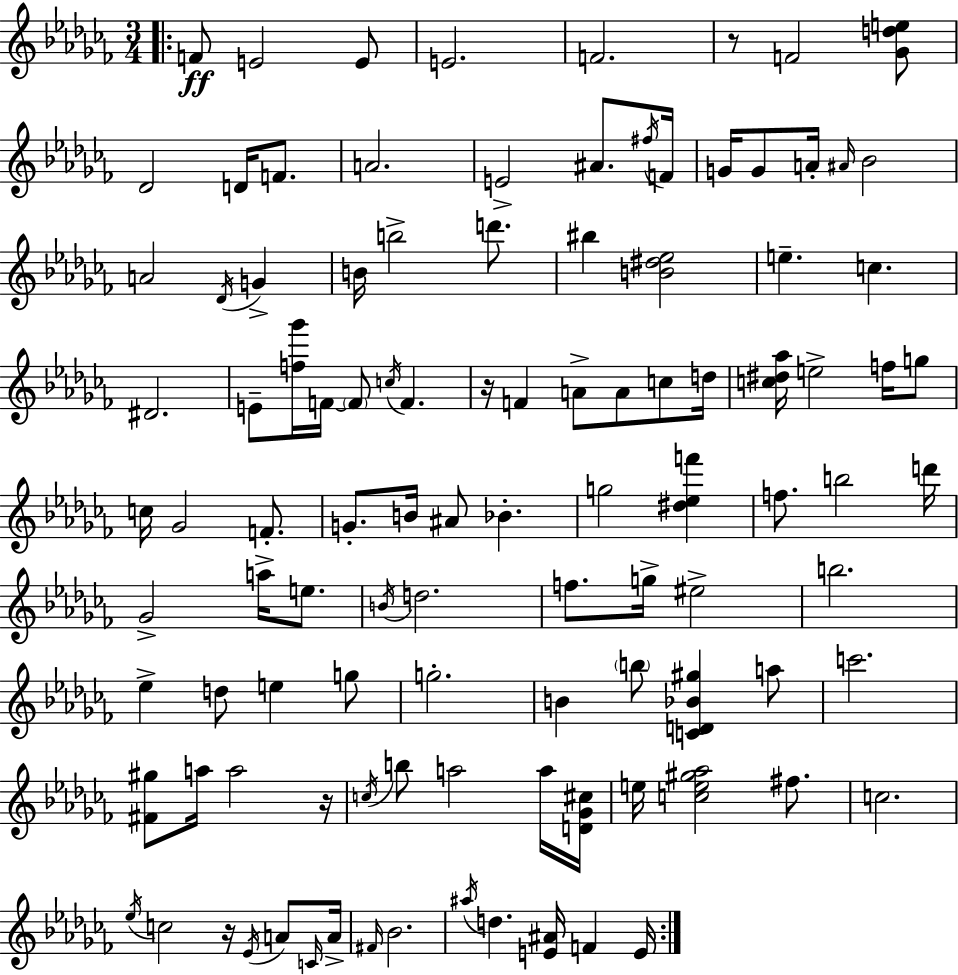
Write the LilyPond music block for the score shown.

{
  \clef treble
  \numericTimeSignature
  \time 3/4
  \key aes \minor
  \repeat volta 2 { \bar ".|:" f'8\ff e'2 e'8 | e'2. | f'2. | r8 f'2 <ges' d'' e''>8 | \break des'2 d'16 f'8. | a'2. | e'2-> ais'8. \acciaccatura { fis''16 } f'16 | g'16 g'8 a'16-. \grace { ais'16 } bes'2 | \break a'2 \acciaccatura { des'16 } g'4-> | b'16 b''2-> d'''8. | bis''4 <b' dis'' ees''>2 | e''4.-- c''4. | \break dis'2. | e'8-- <f'' ges'''>16 f'16~ \parenthesize f'8 \acciaccatura { c''16 } f'4. | r16 f'4 a'8-> a'8 c''8 d''16 | <c'' dis'' aes''>16 e''2-> f''16 g''8 | \break c''16 ges'2 f'8.-. | g'8.-. b'16 ais'8 bes'4.-. | g''2 <dis'' ees'' f'''>4 | f''8. b''2 d'''16 | \break ges'2-> a''16-> e''8. | \acciaccatura { b'16 } d''2. | f''8. g''16-> eis''2-> | b''2. | \break ees''4-> d''8 e''4 g''8 | g''2.-. | b'4 \parenthesize b''8 <c' d' bes' gis''>4 a''8 | c'''2. | \break <fis' gis''>8 a''16 a''2 r16 | \acciaccatura { c''16 } b''8 a''2 a''16 <d' ges' cis''>16 | e''16 <c'' e'' gis'' aes''>2 fis''8. | c''2. | \break \acciaccatura { ees''16 } c''2 r16 \acciaccatura { ees'16 } a'8 \grace { c'16 } a'16-> | \grace { fis'16 } bes'2. | \acciaccatura { ais''16 } d''4. <e' ais'>16 f'4 e'16 | }
}